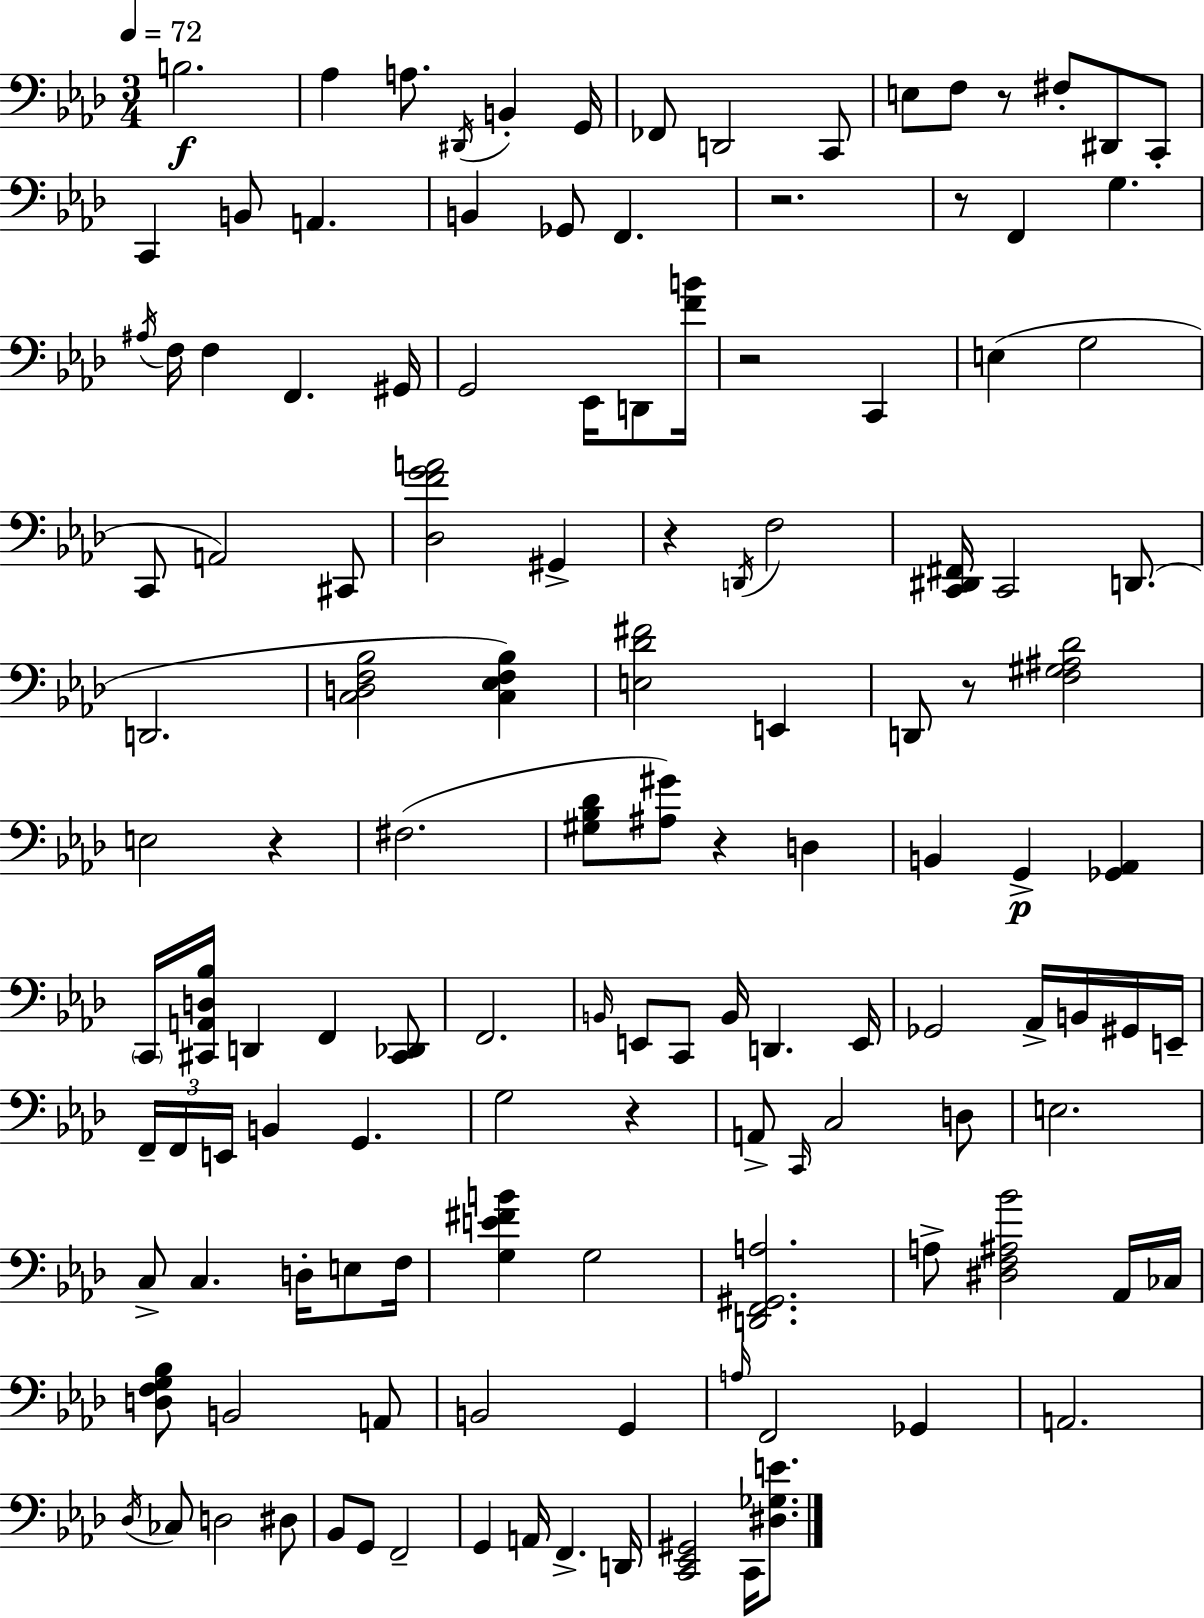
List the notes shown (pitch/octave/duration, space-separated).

B3/h. Ab3/q A3/e. {D#2/s} B2/q G2/s Fb2/e D2/h C2/e E3/e F3/e R/e F#3/e D#2/e C2/e C2/q B2/e A2/q. B2/q Gb2/e F2/q. R/h. R/e F2/q G3/q. {A#3/s} F3/s F3/q F2/q. G#2/s G2/h Eb2/s D2/e [F4,B4]/s R/h C2/q E3/q G3/h C2/e A2/h C#2/e [Db3,F4,G4,A4]/h G#2/q R/q {D2/s} F3/h [C2,D#2,F#2]/s C2/h D2/e. D2/h. [C3,D3,F3,Bb3]/h [C3,Eb3,F3,Bb3]/q [E3,Db4,F#4]/h E2/q D2/e R/e [F3,G#3,A#3,Db4]/h E3/h R/q F#3/h. [G#3,Bb3,Db4]/e [A#3,G#4]/e R/q D3/q B2/q G2/q [Gb2,Ab2]/q C2/s [C#2,A2,D3,Bb3]/s D2/q F2/q [C#2,Db2]/e F2/h. {B2/s} E2/e C2/e B2/s D2/q. E2/s Gb2/h Ab2/s B2/s G#2/s E2/s 3(F2/s F2/s E2/s) B2/q G2/q. G3/h R/q A2/e {C2/s} C3/h D3/e E3/h. C3/e C3/q. D3/s E3/e F3/s [G3,E4,F#4,B4]/q G3/h [D2,F2,G#2,A3]/h. A3/e [D#3,F3,A#3,Bb4]/h Ab2/s Cb3/s [D3,F3,G3,Bb3]/e B2/h A2/e B2/h G2/q {A3/s} F2/h Gb2/q A2/h. {Db3/s} Cb3/e D3/h D#3/e Bb2/e G2/e F2/h G2/q A2/s F2/q. D2/s [C2,Eb2,G#2]/h C2/s [D#3,Gb3,E4]/e.